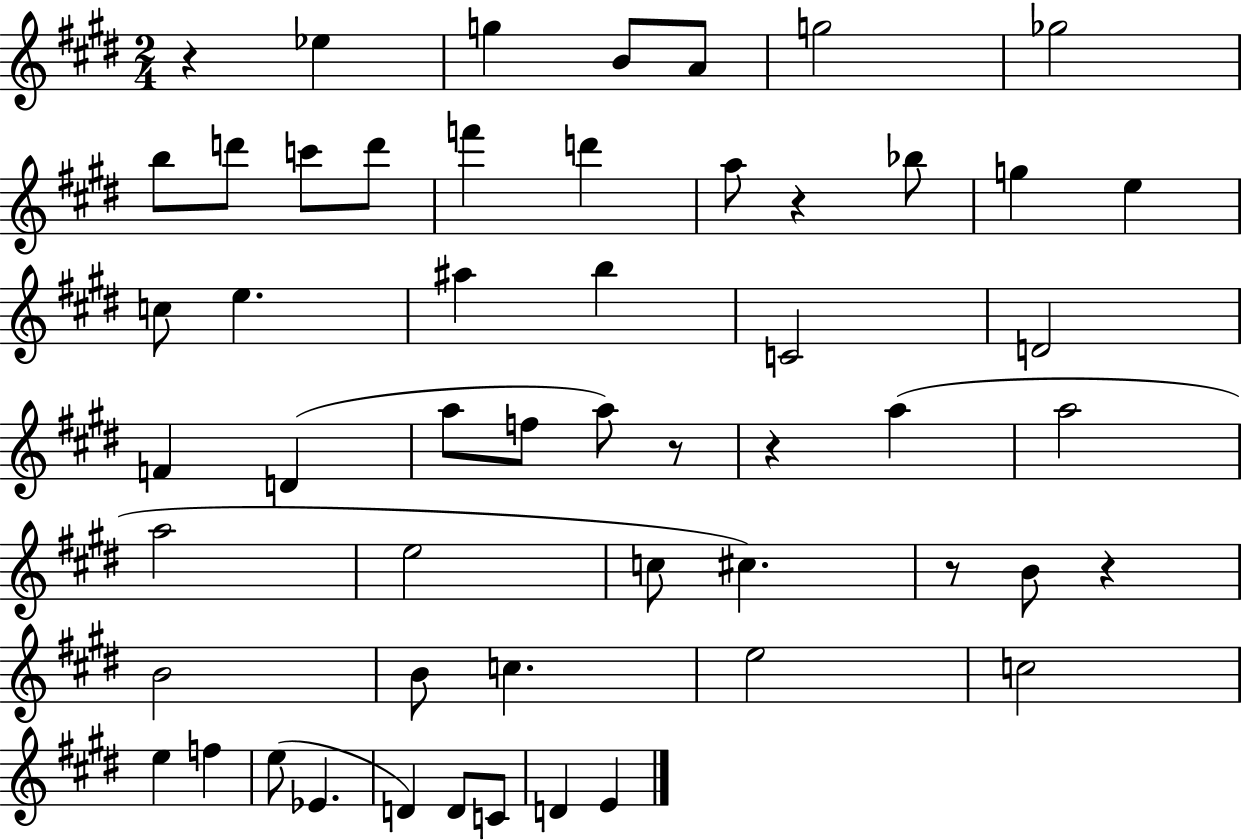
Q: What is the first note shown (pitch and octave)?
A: Eb5